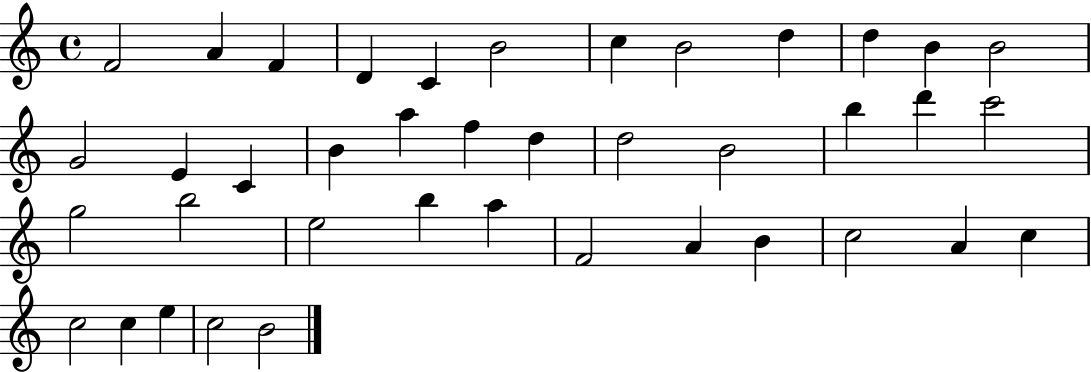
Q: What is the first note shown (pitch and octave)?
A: F4